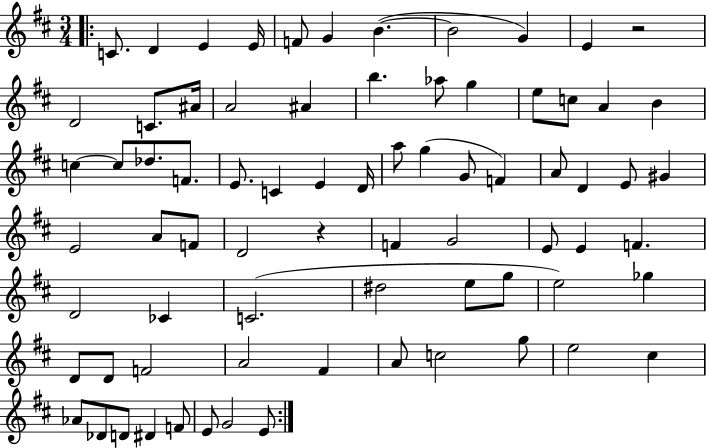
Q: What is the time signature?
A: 3/4